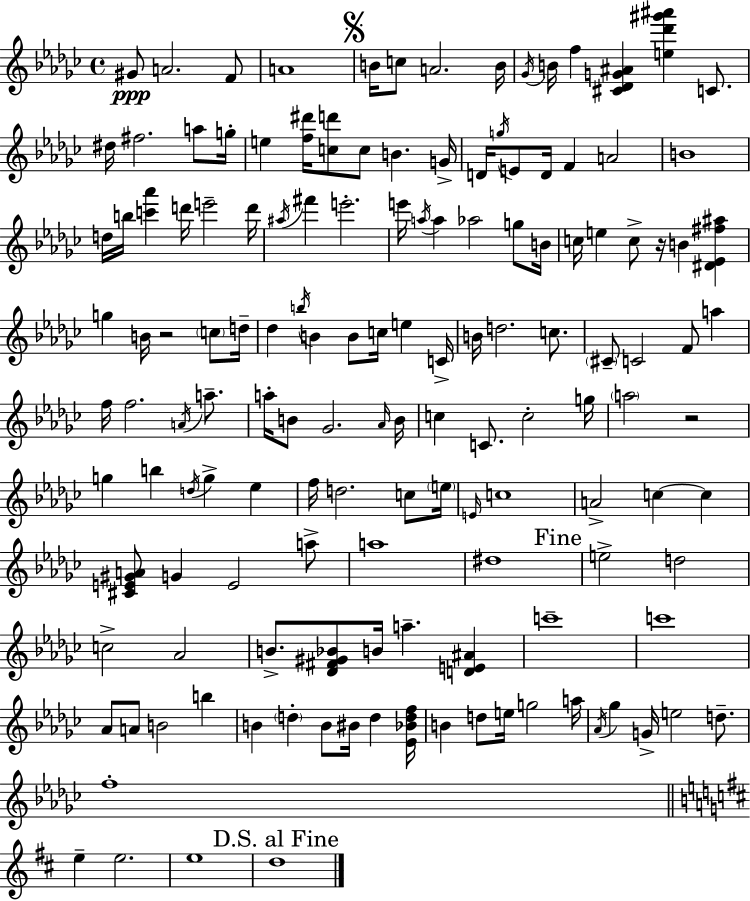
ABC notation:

X:1
T:
M:C
L:1/8
K:Ebm
!ppp!^G =A6 F | =A8 !segno!| =B/2 =c =A6 =B/2 | {/G/2} =B/2 f2 [^CD=G^A]2 [=ed'^g'^a']2 =C3/2 |
^d/2 ^f6 =a .=g/2 | =e2 [f^d']/2 [=c=d'] =c =B3 !accent!=G/2 | =D/2 {/=g/2} =E =D/2 F2 =A4 | =B8 |
=d/2 =b/2 [=c'a']2 =d'/2 !tenuto!=e'4 =d'/2 | {/^a/2} ^f'2 .=e'6 | =e'/2 {/=a/2} =a2 _a4 =g =B/2 | =c/2 =e2 !accent!=c z/2 =B2 [^D_E^f^a]2 |
=g2 =B/2 z4 =c !tenuto!=d/2 | d2 {/=b/2} =B2 =B =c/2 =e2 !accent!=C/2 | =B/2 =d6 =c3/2 | !tenuto!^C =C4 F =a2 |
f/2 f6 {/=A/2} !tenuto!=a3/2 | .=a/2 =B G6 {_A/2} =B/2 | =c2 =C3/2 .=c4 =g/2 | =a4 z4 |
=g2 =b2 {/=d/2} !accent!=g2 e2 | f/2 =d6 =c =e/2 | {=E/2} =c8 | !accent!=A4 =c2- =c2 |
[^C=E^G=A] =G2 =E4 !accent!=a | =a8 | ^d8 "^Fine"| !accent!=e4 =d4 |
!accent!=c4 A4 | !accent!=B3/2 [D^F^G_B] =B/2 !tenuto!=a3 [=D=E^A]2 | !tenuto!=c'8 | =c'8 |
A =A =B4 =b2 | =B2 .=d2 =B ^B/2 =d2 [E_B=df]/2 | =B2 =d =e/2 =g4 =a/2 | {/A/2} g2 !accent!=G/2 =e4 !tenuto!=d3/2 |
.f8 ||
K:D
!tenuto!e2 e6 | e8 | d8 "^D.S. al Fine"|]